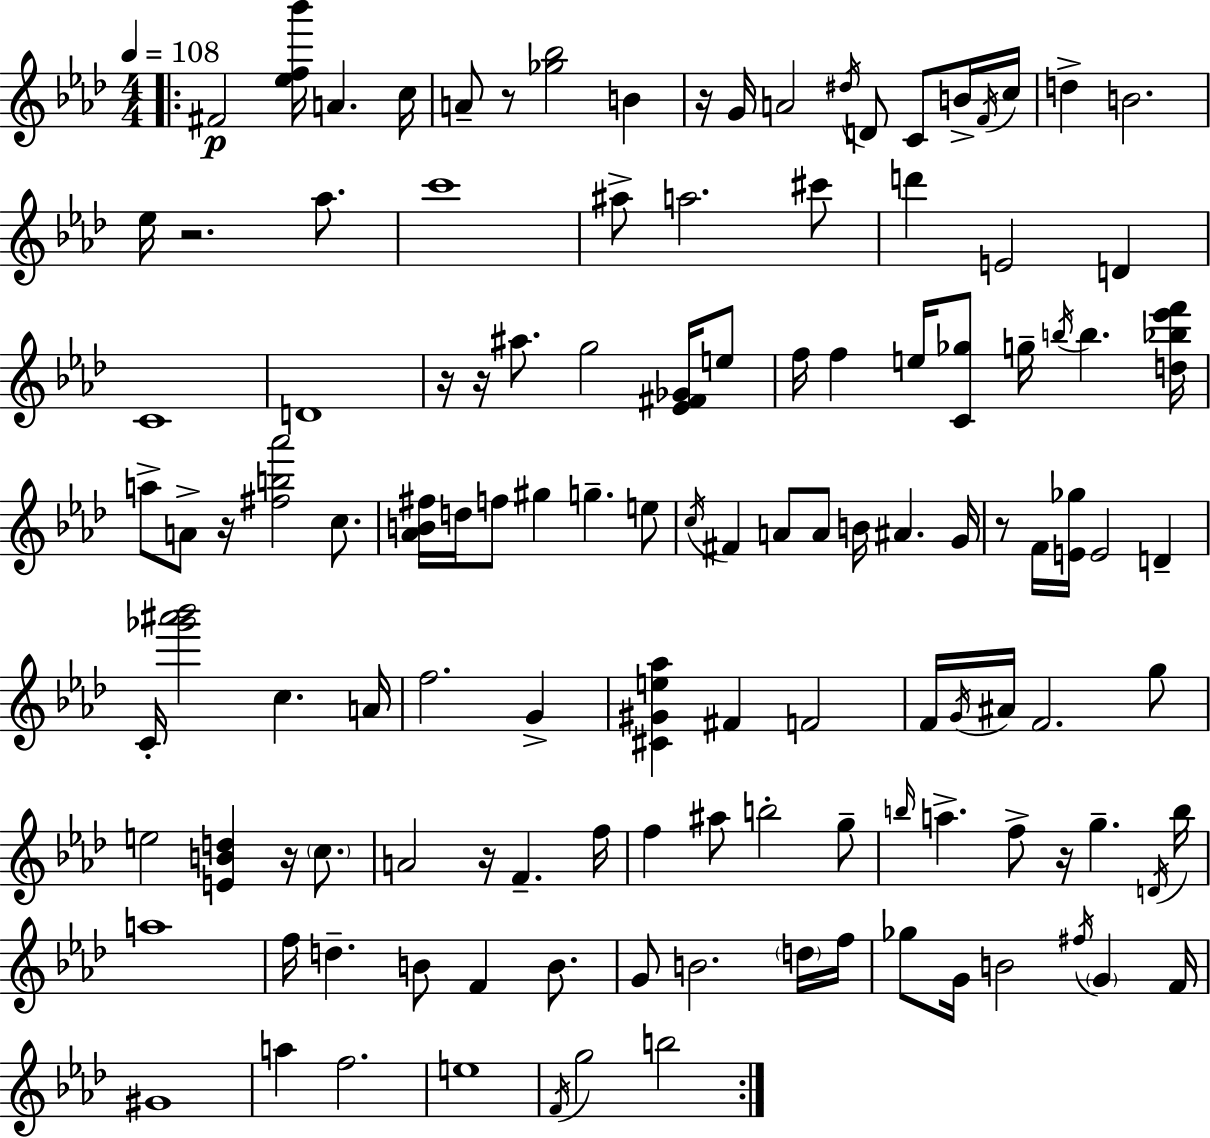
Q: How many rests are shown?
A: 10